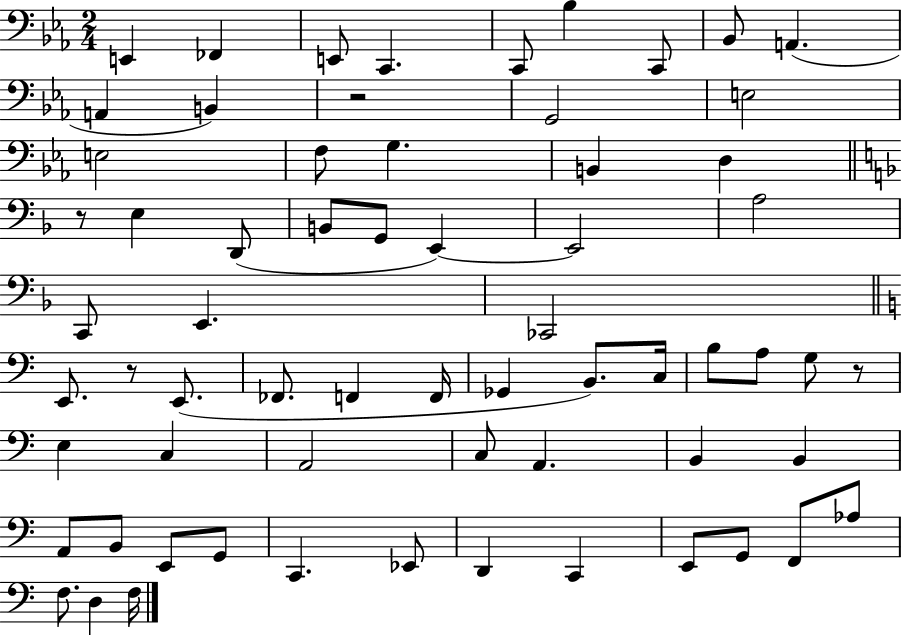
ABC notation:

X:1
T:
M:2/4
L:1/8
K:Eb clef=bass
=E,,2 _F,,2 | =E,, C,,3 | C,, B,2 C,, | B,, (=A,,3 |
=A,,2 =B,,2) | z4 | G,,4 | =E,4 |
=E,4 | F, G,3 | =B,,2 D,2 ||
K:F clef=bass
z E,2 (D,, | =B,, G,, E,,2-) | E,,4 | A,4 |
C,, E,,3 | _C,,4 ||
K:C clef=bass
E,,3/2 z (E,,3/2 | _F,,3/2 =F,,2 =F,,/2 | _G,,2 B,,3/2) C,/2 | B, A, G, z |
E,2 C,2 | A,,4 | C, A,,3 | B,,2 B,,2 |
A,, B,, E,, G,, | C,,3 _E,, | D,,2 C,,2 | E,, G,, F,, _A, |
F,3/2 D,2 F,/2 |]